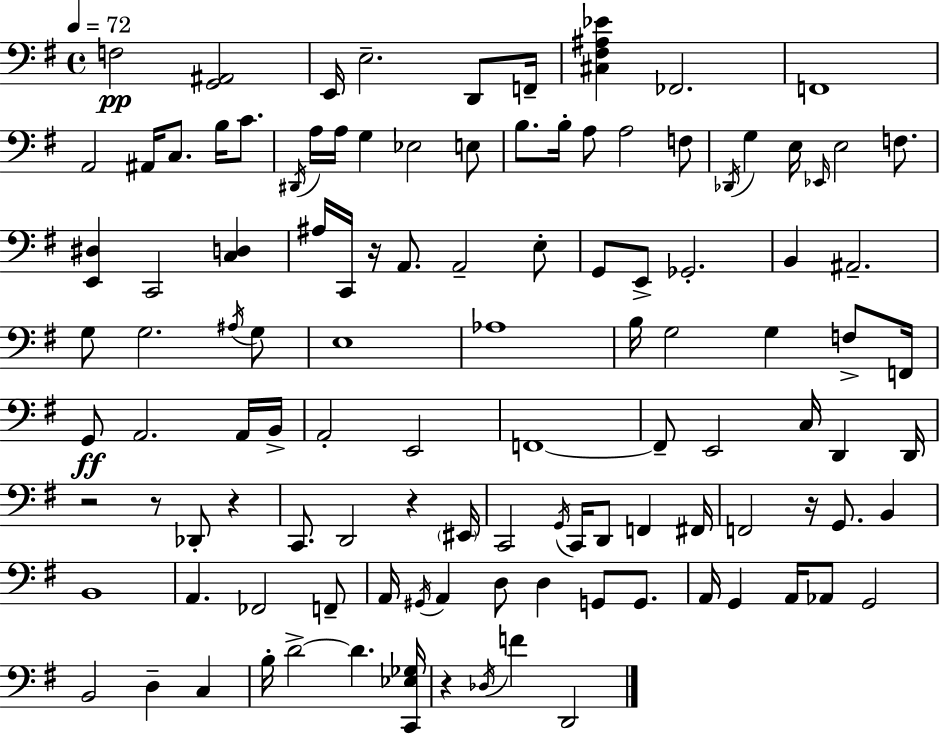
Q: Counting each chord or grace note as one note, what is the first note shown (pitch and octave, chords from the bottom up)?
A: F3